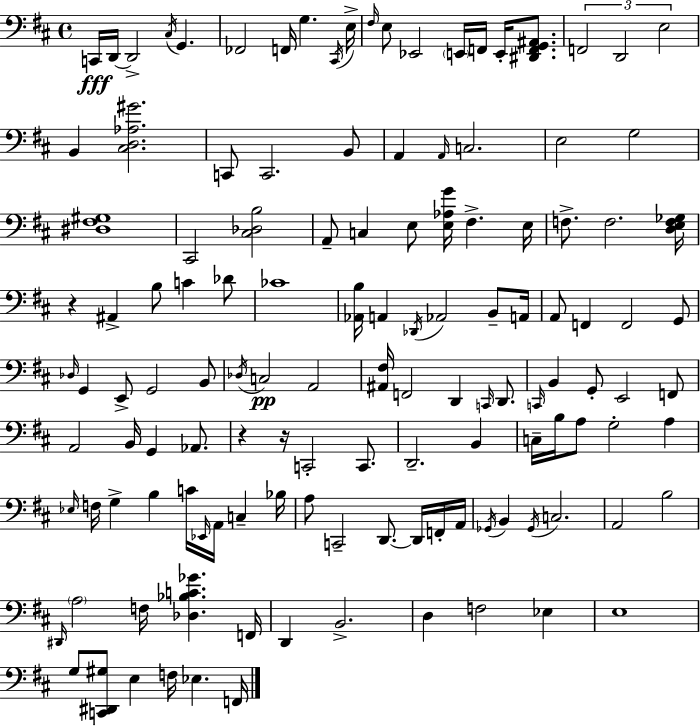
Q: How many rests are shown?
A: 3